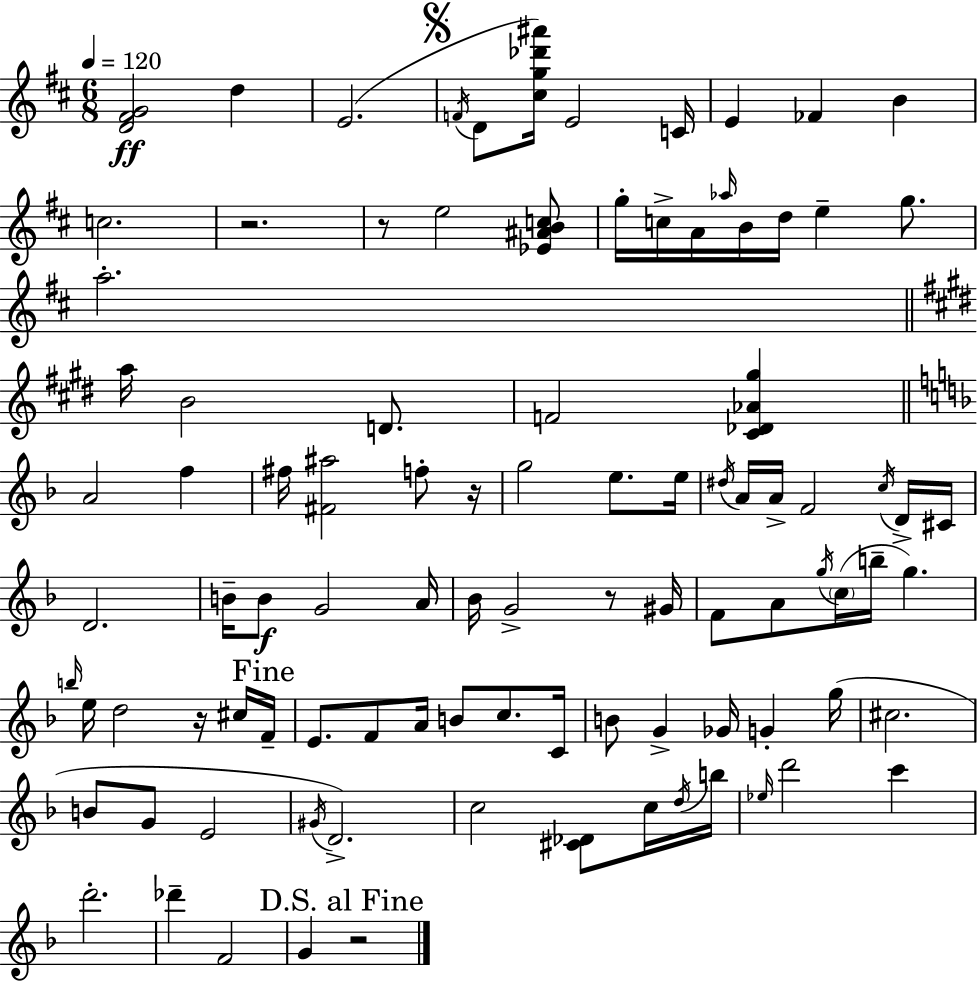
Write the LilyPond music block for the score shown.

{
  \clef treble
  \numericTimeSignature
  \time 6/8
  \key d \major
  \tempo 4 = 120
  <d' fis' g'>2\ff d''4 | e'2.( | \mark \markup { \musicglyph "scripts.segno" } \acciaccatura { f'16 } d'8 <cis'' g'' des''' ais'''>16) e'2 c'16 | e'4 fes'4 b'4 | \break c''2. | r2. | r8 e''2 <ees' ais' b' c''>8 | g''16-. c''16-> a'16 \grace { aes''16 } b'16 d''16 e''4-- g''8. | \break a''2.-. | \bar "||" \break \key e \major a''16 b'2 d'8. | f'2 <cis' des' aes' gis''>4 | \bar "||" \break \key f \major a'2 f''4 | fis''16 <fis' ais''>2 f''8-. r16 | g''2 e''8. e''16 | \acciaccatura { dis''16 } a'16 a'16-> f'2 \acciaccatura { c''16 } d'16-> cis'16 | \break d'2. | b'16-- b'8\f g'2 a'16 | bes'16 g'2-> r8 gis'16 | f'8 a'8 \acciaccatura { g''16 } \parenthesize c''16( b''16-- g''4.) | \break \grace { b''16 } e''16 d''2 r16 cis''16 f'16-- | \once \override Score.RehearsalMark.break-visibility = #begin-of-line-invisible \once \override Score.RehearsalMark.self-alignment-X = #RIGHT \mark "Fine" e'8. f'8 a'16 b'8 c''8. c'16 | b'8 g'4-> ges'16 g'4-. g''16( | cis''2. | \break b'8 g'8 e'2 | \acciaccatura { gis'16 }) d'2.-> | c''2 <cis' des'>8 c''16 \acciaccatura { d''16 } b''16 | \grace { ees''16 } d'''2 c'''4 | \break d'''2.-. | des'''4-- f'2 | g'4 r2 | \once \override Score.RehearsalMark.break-visibility = #begin-of-line-invisible \once \override Score.RehearsalMark.self-alignment-X = #RIGHT \mark "D.S. al Fine" \bar "|."
}